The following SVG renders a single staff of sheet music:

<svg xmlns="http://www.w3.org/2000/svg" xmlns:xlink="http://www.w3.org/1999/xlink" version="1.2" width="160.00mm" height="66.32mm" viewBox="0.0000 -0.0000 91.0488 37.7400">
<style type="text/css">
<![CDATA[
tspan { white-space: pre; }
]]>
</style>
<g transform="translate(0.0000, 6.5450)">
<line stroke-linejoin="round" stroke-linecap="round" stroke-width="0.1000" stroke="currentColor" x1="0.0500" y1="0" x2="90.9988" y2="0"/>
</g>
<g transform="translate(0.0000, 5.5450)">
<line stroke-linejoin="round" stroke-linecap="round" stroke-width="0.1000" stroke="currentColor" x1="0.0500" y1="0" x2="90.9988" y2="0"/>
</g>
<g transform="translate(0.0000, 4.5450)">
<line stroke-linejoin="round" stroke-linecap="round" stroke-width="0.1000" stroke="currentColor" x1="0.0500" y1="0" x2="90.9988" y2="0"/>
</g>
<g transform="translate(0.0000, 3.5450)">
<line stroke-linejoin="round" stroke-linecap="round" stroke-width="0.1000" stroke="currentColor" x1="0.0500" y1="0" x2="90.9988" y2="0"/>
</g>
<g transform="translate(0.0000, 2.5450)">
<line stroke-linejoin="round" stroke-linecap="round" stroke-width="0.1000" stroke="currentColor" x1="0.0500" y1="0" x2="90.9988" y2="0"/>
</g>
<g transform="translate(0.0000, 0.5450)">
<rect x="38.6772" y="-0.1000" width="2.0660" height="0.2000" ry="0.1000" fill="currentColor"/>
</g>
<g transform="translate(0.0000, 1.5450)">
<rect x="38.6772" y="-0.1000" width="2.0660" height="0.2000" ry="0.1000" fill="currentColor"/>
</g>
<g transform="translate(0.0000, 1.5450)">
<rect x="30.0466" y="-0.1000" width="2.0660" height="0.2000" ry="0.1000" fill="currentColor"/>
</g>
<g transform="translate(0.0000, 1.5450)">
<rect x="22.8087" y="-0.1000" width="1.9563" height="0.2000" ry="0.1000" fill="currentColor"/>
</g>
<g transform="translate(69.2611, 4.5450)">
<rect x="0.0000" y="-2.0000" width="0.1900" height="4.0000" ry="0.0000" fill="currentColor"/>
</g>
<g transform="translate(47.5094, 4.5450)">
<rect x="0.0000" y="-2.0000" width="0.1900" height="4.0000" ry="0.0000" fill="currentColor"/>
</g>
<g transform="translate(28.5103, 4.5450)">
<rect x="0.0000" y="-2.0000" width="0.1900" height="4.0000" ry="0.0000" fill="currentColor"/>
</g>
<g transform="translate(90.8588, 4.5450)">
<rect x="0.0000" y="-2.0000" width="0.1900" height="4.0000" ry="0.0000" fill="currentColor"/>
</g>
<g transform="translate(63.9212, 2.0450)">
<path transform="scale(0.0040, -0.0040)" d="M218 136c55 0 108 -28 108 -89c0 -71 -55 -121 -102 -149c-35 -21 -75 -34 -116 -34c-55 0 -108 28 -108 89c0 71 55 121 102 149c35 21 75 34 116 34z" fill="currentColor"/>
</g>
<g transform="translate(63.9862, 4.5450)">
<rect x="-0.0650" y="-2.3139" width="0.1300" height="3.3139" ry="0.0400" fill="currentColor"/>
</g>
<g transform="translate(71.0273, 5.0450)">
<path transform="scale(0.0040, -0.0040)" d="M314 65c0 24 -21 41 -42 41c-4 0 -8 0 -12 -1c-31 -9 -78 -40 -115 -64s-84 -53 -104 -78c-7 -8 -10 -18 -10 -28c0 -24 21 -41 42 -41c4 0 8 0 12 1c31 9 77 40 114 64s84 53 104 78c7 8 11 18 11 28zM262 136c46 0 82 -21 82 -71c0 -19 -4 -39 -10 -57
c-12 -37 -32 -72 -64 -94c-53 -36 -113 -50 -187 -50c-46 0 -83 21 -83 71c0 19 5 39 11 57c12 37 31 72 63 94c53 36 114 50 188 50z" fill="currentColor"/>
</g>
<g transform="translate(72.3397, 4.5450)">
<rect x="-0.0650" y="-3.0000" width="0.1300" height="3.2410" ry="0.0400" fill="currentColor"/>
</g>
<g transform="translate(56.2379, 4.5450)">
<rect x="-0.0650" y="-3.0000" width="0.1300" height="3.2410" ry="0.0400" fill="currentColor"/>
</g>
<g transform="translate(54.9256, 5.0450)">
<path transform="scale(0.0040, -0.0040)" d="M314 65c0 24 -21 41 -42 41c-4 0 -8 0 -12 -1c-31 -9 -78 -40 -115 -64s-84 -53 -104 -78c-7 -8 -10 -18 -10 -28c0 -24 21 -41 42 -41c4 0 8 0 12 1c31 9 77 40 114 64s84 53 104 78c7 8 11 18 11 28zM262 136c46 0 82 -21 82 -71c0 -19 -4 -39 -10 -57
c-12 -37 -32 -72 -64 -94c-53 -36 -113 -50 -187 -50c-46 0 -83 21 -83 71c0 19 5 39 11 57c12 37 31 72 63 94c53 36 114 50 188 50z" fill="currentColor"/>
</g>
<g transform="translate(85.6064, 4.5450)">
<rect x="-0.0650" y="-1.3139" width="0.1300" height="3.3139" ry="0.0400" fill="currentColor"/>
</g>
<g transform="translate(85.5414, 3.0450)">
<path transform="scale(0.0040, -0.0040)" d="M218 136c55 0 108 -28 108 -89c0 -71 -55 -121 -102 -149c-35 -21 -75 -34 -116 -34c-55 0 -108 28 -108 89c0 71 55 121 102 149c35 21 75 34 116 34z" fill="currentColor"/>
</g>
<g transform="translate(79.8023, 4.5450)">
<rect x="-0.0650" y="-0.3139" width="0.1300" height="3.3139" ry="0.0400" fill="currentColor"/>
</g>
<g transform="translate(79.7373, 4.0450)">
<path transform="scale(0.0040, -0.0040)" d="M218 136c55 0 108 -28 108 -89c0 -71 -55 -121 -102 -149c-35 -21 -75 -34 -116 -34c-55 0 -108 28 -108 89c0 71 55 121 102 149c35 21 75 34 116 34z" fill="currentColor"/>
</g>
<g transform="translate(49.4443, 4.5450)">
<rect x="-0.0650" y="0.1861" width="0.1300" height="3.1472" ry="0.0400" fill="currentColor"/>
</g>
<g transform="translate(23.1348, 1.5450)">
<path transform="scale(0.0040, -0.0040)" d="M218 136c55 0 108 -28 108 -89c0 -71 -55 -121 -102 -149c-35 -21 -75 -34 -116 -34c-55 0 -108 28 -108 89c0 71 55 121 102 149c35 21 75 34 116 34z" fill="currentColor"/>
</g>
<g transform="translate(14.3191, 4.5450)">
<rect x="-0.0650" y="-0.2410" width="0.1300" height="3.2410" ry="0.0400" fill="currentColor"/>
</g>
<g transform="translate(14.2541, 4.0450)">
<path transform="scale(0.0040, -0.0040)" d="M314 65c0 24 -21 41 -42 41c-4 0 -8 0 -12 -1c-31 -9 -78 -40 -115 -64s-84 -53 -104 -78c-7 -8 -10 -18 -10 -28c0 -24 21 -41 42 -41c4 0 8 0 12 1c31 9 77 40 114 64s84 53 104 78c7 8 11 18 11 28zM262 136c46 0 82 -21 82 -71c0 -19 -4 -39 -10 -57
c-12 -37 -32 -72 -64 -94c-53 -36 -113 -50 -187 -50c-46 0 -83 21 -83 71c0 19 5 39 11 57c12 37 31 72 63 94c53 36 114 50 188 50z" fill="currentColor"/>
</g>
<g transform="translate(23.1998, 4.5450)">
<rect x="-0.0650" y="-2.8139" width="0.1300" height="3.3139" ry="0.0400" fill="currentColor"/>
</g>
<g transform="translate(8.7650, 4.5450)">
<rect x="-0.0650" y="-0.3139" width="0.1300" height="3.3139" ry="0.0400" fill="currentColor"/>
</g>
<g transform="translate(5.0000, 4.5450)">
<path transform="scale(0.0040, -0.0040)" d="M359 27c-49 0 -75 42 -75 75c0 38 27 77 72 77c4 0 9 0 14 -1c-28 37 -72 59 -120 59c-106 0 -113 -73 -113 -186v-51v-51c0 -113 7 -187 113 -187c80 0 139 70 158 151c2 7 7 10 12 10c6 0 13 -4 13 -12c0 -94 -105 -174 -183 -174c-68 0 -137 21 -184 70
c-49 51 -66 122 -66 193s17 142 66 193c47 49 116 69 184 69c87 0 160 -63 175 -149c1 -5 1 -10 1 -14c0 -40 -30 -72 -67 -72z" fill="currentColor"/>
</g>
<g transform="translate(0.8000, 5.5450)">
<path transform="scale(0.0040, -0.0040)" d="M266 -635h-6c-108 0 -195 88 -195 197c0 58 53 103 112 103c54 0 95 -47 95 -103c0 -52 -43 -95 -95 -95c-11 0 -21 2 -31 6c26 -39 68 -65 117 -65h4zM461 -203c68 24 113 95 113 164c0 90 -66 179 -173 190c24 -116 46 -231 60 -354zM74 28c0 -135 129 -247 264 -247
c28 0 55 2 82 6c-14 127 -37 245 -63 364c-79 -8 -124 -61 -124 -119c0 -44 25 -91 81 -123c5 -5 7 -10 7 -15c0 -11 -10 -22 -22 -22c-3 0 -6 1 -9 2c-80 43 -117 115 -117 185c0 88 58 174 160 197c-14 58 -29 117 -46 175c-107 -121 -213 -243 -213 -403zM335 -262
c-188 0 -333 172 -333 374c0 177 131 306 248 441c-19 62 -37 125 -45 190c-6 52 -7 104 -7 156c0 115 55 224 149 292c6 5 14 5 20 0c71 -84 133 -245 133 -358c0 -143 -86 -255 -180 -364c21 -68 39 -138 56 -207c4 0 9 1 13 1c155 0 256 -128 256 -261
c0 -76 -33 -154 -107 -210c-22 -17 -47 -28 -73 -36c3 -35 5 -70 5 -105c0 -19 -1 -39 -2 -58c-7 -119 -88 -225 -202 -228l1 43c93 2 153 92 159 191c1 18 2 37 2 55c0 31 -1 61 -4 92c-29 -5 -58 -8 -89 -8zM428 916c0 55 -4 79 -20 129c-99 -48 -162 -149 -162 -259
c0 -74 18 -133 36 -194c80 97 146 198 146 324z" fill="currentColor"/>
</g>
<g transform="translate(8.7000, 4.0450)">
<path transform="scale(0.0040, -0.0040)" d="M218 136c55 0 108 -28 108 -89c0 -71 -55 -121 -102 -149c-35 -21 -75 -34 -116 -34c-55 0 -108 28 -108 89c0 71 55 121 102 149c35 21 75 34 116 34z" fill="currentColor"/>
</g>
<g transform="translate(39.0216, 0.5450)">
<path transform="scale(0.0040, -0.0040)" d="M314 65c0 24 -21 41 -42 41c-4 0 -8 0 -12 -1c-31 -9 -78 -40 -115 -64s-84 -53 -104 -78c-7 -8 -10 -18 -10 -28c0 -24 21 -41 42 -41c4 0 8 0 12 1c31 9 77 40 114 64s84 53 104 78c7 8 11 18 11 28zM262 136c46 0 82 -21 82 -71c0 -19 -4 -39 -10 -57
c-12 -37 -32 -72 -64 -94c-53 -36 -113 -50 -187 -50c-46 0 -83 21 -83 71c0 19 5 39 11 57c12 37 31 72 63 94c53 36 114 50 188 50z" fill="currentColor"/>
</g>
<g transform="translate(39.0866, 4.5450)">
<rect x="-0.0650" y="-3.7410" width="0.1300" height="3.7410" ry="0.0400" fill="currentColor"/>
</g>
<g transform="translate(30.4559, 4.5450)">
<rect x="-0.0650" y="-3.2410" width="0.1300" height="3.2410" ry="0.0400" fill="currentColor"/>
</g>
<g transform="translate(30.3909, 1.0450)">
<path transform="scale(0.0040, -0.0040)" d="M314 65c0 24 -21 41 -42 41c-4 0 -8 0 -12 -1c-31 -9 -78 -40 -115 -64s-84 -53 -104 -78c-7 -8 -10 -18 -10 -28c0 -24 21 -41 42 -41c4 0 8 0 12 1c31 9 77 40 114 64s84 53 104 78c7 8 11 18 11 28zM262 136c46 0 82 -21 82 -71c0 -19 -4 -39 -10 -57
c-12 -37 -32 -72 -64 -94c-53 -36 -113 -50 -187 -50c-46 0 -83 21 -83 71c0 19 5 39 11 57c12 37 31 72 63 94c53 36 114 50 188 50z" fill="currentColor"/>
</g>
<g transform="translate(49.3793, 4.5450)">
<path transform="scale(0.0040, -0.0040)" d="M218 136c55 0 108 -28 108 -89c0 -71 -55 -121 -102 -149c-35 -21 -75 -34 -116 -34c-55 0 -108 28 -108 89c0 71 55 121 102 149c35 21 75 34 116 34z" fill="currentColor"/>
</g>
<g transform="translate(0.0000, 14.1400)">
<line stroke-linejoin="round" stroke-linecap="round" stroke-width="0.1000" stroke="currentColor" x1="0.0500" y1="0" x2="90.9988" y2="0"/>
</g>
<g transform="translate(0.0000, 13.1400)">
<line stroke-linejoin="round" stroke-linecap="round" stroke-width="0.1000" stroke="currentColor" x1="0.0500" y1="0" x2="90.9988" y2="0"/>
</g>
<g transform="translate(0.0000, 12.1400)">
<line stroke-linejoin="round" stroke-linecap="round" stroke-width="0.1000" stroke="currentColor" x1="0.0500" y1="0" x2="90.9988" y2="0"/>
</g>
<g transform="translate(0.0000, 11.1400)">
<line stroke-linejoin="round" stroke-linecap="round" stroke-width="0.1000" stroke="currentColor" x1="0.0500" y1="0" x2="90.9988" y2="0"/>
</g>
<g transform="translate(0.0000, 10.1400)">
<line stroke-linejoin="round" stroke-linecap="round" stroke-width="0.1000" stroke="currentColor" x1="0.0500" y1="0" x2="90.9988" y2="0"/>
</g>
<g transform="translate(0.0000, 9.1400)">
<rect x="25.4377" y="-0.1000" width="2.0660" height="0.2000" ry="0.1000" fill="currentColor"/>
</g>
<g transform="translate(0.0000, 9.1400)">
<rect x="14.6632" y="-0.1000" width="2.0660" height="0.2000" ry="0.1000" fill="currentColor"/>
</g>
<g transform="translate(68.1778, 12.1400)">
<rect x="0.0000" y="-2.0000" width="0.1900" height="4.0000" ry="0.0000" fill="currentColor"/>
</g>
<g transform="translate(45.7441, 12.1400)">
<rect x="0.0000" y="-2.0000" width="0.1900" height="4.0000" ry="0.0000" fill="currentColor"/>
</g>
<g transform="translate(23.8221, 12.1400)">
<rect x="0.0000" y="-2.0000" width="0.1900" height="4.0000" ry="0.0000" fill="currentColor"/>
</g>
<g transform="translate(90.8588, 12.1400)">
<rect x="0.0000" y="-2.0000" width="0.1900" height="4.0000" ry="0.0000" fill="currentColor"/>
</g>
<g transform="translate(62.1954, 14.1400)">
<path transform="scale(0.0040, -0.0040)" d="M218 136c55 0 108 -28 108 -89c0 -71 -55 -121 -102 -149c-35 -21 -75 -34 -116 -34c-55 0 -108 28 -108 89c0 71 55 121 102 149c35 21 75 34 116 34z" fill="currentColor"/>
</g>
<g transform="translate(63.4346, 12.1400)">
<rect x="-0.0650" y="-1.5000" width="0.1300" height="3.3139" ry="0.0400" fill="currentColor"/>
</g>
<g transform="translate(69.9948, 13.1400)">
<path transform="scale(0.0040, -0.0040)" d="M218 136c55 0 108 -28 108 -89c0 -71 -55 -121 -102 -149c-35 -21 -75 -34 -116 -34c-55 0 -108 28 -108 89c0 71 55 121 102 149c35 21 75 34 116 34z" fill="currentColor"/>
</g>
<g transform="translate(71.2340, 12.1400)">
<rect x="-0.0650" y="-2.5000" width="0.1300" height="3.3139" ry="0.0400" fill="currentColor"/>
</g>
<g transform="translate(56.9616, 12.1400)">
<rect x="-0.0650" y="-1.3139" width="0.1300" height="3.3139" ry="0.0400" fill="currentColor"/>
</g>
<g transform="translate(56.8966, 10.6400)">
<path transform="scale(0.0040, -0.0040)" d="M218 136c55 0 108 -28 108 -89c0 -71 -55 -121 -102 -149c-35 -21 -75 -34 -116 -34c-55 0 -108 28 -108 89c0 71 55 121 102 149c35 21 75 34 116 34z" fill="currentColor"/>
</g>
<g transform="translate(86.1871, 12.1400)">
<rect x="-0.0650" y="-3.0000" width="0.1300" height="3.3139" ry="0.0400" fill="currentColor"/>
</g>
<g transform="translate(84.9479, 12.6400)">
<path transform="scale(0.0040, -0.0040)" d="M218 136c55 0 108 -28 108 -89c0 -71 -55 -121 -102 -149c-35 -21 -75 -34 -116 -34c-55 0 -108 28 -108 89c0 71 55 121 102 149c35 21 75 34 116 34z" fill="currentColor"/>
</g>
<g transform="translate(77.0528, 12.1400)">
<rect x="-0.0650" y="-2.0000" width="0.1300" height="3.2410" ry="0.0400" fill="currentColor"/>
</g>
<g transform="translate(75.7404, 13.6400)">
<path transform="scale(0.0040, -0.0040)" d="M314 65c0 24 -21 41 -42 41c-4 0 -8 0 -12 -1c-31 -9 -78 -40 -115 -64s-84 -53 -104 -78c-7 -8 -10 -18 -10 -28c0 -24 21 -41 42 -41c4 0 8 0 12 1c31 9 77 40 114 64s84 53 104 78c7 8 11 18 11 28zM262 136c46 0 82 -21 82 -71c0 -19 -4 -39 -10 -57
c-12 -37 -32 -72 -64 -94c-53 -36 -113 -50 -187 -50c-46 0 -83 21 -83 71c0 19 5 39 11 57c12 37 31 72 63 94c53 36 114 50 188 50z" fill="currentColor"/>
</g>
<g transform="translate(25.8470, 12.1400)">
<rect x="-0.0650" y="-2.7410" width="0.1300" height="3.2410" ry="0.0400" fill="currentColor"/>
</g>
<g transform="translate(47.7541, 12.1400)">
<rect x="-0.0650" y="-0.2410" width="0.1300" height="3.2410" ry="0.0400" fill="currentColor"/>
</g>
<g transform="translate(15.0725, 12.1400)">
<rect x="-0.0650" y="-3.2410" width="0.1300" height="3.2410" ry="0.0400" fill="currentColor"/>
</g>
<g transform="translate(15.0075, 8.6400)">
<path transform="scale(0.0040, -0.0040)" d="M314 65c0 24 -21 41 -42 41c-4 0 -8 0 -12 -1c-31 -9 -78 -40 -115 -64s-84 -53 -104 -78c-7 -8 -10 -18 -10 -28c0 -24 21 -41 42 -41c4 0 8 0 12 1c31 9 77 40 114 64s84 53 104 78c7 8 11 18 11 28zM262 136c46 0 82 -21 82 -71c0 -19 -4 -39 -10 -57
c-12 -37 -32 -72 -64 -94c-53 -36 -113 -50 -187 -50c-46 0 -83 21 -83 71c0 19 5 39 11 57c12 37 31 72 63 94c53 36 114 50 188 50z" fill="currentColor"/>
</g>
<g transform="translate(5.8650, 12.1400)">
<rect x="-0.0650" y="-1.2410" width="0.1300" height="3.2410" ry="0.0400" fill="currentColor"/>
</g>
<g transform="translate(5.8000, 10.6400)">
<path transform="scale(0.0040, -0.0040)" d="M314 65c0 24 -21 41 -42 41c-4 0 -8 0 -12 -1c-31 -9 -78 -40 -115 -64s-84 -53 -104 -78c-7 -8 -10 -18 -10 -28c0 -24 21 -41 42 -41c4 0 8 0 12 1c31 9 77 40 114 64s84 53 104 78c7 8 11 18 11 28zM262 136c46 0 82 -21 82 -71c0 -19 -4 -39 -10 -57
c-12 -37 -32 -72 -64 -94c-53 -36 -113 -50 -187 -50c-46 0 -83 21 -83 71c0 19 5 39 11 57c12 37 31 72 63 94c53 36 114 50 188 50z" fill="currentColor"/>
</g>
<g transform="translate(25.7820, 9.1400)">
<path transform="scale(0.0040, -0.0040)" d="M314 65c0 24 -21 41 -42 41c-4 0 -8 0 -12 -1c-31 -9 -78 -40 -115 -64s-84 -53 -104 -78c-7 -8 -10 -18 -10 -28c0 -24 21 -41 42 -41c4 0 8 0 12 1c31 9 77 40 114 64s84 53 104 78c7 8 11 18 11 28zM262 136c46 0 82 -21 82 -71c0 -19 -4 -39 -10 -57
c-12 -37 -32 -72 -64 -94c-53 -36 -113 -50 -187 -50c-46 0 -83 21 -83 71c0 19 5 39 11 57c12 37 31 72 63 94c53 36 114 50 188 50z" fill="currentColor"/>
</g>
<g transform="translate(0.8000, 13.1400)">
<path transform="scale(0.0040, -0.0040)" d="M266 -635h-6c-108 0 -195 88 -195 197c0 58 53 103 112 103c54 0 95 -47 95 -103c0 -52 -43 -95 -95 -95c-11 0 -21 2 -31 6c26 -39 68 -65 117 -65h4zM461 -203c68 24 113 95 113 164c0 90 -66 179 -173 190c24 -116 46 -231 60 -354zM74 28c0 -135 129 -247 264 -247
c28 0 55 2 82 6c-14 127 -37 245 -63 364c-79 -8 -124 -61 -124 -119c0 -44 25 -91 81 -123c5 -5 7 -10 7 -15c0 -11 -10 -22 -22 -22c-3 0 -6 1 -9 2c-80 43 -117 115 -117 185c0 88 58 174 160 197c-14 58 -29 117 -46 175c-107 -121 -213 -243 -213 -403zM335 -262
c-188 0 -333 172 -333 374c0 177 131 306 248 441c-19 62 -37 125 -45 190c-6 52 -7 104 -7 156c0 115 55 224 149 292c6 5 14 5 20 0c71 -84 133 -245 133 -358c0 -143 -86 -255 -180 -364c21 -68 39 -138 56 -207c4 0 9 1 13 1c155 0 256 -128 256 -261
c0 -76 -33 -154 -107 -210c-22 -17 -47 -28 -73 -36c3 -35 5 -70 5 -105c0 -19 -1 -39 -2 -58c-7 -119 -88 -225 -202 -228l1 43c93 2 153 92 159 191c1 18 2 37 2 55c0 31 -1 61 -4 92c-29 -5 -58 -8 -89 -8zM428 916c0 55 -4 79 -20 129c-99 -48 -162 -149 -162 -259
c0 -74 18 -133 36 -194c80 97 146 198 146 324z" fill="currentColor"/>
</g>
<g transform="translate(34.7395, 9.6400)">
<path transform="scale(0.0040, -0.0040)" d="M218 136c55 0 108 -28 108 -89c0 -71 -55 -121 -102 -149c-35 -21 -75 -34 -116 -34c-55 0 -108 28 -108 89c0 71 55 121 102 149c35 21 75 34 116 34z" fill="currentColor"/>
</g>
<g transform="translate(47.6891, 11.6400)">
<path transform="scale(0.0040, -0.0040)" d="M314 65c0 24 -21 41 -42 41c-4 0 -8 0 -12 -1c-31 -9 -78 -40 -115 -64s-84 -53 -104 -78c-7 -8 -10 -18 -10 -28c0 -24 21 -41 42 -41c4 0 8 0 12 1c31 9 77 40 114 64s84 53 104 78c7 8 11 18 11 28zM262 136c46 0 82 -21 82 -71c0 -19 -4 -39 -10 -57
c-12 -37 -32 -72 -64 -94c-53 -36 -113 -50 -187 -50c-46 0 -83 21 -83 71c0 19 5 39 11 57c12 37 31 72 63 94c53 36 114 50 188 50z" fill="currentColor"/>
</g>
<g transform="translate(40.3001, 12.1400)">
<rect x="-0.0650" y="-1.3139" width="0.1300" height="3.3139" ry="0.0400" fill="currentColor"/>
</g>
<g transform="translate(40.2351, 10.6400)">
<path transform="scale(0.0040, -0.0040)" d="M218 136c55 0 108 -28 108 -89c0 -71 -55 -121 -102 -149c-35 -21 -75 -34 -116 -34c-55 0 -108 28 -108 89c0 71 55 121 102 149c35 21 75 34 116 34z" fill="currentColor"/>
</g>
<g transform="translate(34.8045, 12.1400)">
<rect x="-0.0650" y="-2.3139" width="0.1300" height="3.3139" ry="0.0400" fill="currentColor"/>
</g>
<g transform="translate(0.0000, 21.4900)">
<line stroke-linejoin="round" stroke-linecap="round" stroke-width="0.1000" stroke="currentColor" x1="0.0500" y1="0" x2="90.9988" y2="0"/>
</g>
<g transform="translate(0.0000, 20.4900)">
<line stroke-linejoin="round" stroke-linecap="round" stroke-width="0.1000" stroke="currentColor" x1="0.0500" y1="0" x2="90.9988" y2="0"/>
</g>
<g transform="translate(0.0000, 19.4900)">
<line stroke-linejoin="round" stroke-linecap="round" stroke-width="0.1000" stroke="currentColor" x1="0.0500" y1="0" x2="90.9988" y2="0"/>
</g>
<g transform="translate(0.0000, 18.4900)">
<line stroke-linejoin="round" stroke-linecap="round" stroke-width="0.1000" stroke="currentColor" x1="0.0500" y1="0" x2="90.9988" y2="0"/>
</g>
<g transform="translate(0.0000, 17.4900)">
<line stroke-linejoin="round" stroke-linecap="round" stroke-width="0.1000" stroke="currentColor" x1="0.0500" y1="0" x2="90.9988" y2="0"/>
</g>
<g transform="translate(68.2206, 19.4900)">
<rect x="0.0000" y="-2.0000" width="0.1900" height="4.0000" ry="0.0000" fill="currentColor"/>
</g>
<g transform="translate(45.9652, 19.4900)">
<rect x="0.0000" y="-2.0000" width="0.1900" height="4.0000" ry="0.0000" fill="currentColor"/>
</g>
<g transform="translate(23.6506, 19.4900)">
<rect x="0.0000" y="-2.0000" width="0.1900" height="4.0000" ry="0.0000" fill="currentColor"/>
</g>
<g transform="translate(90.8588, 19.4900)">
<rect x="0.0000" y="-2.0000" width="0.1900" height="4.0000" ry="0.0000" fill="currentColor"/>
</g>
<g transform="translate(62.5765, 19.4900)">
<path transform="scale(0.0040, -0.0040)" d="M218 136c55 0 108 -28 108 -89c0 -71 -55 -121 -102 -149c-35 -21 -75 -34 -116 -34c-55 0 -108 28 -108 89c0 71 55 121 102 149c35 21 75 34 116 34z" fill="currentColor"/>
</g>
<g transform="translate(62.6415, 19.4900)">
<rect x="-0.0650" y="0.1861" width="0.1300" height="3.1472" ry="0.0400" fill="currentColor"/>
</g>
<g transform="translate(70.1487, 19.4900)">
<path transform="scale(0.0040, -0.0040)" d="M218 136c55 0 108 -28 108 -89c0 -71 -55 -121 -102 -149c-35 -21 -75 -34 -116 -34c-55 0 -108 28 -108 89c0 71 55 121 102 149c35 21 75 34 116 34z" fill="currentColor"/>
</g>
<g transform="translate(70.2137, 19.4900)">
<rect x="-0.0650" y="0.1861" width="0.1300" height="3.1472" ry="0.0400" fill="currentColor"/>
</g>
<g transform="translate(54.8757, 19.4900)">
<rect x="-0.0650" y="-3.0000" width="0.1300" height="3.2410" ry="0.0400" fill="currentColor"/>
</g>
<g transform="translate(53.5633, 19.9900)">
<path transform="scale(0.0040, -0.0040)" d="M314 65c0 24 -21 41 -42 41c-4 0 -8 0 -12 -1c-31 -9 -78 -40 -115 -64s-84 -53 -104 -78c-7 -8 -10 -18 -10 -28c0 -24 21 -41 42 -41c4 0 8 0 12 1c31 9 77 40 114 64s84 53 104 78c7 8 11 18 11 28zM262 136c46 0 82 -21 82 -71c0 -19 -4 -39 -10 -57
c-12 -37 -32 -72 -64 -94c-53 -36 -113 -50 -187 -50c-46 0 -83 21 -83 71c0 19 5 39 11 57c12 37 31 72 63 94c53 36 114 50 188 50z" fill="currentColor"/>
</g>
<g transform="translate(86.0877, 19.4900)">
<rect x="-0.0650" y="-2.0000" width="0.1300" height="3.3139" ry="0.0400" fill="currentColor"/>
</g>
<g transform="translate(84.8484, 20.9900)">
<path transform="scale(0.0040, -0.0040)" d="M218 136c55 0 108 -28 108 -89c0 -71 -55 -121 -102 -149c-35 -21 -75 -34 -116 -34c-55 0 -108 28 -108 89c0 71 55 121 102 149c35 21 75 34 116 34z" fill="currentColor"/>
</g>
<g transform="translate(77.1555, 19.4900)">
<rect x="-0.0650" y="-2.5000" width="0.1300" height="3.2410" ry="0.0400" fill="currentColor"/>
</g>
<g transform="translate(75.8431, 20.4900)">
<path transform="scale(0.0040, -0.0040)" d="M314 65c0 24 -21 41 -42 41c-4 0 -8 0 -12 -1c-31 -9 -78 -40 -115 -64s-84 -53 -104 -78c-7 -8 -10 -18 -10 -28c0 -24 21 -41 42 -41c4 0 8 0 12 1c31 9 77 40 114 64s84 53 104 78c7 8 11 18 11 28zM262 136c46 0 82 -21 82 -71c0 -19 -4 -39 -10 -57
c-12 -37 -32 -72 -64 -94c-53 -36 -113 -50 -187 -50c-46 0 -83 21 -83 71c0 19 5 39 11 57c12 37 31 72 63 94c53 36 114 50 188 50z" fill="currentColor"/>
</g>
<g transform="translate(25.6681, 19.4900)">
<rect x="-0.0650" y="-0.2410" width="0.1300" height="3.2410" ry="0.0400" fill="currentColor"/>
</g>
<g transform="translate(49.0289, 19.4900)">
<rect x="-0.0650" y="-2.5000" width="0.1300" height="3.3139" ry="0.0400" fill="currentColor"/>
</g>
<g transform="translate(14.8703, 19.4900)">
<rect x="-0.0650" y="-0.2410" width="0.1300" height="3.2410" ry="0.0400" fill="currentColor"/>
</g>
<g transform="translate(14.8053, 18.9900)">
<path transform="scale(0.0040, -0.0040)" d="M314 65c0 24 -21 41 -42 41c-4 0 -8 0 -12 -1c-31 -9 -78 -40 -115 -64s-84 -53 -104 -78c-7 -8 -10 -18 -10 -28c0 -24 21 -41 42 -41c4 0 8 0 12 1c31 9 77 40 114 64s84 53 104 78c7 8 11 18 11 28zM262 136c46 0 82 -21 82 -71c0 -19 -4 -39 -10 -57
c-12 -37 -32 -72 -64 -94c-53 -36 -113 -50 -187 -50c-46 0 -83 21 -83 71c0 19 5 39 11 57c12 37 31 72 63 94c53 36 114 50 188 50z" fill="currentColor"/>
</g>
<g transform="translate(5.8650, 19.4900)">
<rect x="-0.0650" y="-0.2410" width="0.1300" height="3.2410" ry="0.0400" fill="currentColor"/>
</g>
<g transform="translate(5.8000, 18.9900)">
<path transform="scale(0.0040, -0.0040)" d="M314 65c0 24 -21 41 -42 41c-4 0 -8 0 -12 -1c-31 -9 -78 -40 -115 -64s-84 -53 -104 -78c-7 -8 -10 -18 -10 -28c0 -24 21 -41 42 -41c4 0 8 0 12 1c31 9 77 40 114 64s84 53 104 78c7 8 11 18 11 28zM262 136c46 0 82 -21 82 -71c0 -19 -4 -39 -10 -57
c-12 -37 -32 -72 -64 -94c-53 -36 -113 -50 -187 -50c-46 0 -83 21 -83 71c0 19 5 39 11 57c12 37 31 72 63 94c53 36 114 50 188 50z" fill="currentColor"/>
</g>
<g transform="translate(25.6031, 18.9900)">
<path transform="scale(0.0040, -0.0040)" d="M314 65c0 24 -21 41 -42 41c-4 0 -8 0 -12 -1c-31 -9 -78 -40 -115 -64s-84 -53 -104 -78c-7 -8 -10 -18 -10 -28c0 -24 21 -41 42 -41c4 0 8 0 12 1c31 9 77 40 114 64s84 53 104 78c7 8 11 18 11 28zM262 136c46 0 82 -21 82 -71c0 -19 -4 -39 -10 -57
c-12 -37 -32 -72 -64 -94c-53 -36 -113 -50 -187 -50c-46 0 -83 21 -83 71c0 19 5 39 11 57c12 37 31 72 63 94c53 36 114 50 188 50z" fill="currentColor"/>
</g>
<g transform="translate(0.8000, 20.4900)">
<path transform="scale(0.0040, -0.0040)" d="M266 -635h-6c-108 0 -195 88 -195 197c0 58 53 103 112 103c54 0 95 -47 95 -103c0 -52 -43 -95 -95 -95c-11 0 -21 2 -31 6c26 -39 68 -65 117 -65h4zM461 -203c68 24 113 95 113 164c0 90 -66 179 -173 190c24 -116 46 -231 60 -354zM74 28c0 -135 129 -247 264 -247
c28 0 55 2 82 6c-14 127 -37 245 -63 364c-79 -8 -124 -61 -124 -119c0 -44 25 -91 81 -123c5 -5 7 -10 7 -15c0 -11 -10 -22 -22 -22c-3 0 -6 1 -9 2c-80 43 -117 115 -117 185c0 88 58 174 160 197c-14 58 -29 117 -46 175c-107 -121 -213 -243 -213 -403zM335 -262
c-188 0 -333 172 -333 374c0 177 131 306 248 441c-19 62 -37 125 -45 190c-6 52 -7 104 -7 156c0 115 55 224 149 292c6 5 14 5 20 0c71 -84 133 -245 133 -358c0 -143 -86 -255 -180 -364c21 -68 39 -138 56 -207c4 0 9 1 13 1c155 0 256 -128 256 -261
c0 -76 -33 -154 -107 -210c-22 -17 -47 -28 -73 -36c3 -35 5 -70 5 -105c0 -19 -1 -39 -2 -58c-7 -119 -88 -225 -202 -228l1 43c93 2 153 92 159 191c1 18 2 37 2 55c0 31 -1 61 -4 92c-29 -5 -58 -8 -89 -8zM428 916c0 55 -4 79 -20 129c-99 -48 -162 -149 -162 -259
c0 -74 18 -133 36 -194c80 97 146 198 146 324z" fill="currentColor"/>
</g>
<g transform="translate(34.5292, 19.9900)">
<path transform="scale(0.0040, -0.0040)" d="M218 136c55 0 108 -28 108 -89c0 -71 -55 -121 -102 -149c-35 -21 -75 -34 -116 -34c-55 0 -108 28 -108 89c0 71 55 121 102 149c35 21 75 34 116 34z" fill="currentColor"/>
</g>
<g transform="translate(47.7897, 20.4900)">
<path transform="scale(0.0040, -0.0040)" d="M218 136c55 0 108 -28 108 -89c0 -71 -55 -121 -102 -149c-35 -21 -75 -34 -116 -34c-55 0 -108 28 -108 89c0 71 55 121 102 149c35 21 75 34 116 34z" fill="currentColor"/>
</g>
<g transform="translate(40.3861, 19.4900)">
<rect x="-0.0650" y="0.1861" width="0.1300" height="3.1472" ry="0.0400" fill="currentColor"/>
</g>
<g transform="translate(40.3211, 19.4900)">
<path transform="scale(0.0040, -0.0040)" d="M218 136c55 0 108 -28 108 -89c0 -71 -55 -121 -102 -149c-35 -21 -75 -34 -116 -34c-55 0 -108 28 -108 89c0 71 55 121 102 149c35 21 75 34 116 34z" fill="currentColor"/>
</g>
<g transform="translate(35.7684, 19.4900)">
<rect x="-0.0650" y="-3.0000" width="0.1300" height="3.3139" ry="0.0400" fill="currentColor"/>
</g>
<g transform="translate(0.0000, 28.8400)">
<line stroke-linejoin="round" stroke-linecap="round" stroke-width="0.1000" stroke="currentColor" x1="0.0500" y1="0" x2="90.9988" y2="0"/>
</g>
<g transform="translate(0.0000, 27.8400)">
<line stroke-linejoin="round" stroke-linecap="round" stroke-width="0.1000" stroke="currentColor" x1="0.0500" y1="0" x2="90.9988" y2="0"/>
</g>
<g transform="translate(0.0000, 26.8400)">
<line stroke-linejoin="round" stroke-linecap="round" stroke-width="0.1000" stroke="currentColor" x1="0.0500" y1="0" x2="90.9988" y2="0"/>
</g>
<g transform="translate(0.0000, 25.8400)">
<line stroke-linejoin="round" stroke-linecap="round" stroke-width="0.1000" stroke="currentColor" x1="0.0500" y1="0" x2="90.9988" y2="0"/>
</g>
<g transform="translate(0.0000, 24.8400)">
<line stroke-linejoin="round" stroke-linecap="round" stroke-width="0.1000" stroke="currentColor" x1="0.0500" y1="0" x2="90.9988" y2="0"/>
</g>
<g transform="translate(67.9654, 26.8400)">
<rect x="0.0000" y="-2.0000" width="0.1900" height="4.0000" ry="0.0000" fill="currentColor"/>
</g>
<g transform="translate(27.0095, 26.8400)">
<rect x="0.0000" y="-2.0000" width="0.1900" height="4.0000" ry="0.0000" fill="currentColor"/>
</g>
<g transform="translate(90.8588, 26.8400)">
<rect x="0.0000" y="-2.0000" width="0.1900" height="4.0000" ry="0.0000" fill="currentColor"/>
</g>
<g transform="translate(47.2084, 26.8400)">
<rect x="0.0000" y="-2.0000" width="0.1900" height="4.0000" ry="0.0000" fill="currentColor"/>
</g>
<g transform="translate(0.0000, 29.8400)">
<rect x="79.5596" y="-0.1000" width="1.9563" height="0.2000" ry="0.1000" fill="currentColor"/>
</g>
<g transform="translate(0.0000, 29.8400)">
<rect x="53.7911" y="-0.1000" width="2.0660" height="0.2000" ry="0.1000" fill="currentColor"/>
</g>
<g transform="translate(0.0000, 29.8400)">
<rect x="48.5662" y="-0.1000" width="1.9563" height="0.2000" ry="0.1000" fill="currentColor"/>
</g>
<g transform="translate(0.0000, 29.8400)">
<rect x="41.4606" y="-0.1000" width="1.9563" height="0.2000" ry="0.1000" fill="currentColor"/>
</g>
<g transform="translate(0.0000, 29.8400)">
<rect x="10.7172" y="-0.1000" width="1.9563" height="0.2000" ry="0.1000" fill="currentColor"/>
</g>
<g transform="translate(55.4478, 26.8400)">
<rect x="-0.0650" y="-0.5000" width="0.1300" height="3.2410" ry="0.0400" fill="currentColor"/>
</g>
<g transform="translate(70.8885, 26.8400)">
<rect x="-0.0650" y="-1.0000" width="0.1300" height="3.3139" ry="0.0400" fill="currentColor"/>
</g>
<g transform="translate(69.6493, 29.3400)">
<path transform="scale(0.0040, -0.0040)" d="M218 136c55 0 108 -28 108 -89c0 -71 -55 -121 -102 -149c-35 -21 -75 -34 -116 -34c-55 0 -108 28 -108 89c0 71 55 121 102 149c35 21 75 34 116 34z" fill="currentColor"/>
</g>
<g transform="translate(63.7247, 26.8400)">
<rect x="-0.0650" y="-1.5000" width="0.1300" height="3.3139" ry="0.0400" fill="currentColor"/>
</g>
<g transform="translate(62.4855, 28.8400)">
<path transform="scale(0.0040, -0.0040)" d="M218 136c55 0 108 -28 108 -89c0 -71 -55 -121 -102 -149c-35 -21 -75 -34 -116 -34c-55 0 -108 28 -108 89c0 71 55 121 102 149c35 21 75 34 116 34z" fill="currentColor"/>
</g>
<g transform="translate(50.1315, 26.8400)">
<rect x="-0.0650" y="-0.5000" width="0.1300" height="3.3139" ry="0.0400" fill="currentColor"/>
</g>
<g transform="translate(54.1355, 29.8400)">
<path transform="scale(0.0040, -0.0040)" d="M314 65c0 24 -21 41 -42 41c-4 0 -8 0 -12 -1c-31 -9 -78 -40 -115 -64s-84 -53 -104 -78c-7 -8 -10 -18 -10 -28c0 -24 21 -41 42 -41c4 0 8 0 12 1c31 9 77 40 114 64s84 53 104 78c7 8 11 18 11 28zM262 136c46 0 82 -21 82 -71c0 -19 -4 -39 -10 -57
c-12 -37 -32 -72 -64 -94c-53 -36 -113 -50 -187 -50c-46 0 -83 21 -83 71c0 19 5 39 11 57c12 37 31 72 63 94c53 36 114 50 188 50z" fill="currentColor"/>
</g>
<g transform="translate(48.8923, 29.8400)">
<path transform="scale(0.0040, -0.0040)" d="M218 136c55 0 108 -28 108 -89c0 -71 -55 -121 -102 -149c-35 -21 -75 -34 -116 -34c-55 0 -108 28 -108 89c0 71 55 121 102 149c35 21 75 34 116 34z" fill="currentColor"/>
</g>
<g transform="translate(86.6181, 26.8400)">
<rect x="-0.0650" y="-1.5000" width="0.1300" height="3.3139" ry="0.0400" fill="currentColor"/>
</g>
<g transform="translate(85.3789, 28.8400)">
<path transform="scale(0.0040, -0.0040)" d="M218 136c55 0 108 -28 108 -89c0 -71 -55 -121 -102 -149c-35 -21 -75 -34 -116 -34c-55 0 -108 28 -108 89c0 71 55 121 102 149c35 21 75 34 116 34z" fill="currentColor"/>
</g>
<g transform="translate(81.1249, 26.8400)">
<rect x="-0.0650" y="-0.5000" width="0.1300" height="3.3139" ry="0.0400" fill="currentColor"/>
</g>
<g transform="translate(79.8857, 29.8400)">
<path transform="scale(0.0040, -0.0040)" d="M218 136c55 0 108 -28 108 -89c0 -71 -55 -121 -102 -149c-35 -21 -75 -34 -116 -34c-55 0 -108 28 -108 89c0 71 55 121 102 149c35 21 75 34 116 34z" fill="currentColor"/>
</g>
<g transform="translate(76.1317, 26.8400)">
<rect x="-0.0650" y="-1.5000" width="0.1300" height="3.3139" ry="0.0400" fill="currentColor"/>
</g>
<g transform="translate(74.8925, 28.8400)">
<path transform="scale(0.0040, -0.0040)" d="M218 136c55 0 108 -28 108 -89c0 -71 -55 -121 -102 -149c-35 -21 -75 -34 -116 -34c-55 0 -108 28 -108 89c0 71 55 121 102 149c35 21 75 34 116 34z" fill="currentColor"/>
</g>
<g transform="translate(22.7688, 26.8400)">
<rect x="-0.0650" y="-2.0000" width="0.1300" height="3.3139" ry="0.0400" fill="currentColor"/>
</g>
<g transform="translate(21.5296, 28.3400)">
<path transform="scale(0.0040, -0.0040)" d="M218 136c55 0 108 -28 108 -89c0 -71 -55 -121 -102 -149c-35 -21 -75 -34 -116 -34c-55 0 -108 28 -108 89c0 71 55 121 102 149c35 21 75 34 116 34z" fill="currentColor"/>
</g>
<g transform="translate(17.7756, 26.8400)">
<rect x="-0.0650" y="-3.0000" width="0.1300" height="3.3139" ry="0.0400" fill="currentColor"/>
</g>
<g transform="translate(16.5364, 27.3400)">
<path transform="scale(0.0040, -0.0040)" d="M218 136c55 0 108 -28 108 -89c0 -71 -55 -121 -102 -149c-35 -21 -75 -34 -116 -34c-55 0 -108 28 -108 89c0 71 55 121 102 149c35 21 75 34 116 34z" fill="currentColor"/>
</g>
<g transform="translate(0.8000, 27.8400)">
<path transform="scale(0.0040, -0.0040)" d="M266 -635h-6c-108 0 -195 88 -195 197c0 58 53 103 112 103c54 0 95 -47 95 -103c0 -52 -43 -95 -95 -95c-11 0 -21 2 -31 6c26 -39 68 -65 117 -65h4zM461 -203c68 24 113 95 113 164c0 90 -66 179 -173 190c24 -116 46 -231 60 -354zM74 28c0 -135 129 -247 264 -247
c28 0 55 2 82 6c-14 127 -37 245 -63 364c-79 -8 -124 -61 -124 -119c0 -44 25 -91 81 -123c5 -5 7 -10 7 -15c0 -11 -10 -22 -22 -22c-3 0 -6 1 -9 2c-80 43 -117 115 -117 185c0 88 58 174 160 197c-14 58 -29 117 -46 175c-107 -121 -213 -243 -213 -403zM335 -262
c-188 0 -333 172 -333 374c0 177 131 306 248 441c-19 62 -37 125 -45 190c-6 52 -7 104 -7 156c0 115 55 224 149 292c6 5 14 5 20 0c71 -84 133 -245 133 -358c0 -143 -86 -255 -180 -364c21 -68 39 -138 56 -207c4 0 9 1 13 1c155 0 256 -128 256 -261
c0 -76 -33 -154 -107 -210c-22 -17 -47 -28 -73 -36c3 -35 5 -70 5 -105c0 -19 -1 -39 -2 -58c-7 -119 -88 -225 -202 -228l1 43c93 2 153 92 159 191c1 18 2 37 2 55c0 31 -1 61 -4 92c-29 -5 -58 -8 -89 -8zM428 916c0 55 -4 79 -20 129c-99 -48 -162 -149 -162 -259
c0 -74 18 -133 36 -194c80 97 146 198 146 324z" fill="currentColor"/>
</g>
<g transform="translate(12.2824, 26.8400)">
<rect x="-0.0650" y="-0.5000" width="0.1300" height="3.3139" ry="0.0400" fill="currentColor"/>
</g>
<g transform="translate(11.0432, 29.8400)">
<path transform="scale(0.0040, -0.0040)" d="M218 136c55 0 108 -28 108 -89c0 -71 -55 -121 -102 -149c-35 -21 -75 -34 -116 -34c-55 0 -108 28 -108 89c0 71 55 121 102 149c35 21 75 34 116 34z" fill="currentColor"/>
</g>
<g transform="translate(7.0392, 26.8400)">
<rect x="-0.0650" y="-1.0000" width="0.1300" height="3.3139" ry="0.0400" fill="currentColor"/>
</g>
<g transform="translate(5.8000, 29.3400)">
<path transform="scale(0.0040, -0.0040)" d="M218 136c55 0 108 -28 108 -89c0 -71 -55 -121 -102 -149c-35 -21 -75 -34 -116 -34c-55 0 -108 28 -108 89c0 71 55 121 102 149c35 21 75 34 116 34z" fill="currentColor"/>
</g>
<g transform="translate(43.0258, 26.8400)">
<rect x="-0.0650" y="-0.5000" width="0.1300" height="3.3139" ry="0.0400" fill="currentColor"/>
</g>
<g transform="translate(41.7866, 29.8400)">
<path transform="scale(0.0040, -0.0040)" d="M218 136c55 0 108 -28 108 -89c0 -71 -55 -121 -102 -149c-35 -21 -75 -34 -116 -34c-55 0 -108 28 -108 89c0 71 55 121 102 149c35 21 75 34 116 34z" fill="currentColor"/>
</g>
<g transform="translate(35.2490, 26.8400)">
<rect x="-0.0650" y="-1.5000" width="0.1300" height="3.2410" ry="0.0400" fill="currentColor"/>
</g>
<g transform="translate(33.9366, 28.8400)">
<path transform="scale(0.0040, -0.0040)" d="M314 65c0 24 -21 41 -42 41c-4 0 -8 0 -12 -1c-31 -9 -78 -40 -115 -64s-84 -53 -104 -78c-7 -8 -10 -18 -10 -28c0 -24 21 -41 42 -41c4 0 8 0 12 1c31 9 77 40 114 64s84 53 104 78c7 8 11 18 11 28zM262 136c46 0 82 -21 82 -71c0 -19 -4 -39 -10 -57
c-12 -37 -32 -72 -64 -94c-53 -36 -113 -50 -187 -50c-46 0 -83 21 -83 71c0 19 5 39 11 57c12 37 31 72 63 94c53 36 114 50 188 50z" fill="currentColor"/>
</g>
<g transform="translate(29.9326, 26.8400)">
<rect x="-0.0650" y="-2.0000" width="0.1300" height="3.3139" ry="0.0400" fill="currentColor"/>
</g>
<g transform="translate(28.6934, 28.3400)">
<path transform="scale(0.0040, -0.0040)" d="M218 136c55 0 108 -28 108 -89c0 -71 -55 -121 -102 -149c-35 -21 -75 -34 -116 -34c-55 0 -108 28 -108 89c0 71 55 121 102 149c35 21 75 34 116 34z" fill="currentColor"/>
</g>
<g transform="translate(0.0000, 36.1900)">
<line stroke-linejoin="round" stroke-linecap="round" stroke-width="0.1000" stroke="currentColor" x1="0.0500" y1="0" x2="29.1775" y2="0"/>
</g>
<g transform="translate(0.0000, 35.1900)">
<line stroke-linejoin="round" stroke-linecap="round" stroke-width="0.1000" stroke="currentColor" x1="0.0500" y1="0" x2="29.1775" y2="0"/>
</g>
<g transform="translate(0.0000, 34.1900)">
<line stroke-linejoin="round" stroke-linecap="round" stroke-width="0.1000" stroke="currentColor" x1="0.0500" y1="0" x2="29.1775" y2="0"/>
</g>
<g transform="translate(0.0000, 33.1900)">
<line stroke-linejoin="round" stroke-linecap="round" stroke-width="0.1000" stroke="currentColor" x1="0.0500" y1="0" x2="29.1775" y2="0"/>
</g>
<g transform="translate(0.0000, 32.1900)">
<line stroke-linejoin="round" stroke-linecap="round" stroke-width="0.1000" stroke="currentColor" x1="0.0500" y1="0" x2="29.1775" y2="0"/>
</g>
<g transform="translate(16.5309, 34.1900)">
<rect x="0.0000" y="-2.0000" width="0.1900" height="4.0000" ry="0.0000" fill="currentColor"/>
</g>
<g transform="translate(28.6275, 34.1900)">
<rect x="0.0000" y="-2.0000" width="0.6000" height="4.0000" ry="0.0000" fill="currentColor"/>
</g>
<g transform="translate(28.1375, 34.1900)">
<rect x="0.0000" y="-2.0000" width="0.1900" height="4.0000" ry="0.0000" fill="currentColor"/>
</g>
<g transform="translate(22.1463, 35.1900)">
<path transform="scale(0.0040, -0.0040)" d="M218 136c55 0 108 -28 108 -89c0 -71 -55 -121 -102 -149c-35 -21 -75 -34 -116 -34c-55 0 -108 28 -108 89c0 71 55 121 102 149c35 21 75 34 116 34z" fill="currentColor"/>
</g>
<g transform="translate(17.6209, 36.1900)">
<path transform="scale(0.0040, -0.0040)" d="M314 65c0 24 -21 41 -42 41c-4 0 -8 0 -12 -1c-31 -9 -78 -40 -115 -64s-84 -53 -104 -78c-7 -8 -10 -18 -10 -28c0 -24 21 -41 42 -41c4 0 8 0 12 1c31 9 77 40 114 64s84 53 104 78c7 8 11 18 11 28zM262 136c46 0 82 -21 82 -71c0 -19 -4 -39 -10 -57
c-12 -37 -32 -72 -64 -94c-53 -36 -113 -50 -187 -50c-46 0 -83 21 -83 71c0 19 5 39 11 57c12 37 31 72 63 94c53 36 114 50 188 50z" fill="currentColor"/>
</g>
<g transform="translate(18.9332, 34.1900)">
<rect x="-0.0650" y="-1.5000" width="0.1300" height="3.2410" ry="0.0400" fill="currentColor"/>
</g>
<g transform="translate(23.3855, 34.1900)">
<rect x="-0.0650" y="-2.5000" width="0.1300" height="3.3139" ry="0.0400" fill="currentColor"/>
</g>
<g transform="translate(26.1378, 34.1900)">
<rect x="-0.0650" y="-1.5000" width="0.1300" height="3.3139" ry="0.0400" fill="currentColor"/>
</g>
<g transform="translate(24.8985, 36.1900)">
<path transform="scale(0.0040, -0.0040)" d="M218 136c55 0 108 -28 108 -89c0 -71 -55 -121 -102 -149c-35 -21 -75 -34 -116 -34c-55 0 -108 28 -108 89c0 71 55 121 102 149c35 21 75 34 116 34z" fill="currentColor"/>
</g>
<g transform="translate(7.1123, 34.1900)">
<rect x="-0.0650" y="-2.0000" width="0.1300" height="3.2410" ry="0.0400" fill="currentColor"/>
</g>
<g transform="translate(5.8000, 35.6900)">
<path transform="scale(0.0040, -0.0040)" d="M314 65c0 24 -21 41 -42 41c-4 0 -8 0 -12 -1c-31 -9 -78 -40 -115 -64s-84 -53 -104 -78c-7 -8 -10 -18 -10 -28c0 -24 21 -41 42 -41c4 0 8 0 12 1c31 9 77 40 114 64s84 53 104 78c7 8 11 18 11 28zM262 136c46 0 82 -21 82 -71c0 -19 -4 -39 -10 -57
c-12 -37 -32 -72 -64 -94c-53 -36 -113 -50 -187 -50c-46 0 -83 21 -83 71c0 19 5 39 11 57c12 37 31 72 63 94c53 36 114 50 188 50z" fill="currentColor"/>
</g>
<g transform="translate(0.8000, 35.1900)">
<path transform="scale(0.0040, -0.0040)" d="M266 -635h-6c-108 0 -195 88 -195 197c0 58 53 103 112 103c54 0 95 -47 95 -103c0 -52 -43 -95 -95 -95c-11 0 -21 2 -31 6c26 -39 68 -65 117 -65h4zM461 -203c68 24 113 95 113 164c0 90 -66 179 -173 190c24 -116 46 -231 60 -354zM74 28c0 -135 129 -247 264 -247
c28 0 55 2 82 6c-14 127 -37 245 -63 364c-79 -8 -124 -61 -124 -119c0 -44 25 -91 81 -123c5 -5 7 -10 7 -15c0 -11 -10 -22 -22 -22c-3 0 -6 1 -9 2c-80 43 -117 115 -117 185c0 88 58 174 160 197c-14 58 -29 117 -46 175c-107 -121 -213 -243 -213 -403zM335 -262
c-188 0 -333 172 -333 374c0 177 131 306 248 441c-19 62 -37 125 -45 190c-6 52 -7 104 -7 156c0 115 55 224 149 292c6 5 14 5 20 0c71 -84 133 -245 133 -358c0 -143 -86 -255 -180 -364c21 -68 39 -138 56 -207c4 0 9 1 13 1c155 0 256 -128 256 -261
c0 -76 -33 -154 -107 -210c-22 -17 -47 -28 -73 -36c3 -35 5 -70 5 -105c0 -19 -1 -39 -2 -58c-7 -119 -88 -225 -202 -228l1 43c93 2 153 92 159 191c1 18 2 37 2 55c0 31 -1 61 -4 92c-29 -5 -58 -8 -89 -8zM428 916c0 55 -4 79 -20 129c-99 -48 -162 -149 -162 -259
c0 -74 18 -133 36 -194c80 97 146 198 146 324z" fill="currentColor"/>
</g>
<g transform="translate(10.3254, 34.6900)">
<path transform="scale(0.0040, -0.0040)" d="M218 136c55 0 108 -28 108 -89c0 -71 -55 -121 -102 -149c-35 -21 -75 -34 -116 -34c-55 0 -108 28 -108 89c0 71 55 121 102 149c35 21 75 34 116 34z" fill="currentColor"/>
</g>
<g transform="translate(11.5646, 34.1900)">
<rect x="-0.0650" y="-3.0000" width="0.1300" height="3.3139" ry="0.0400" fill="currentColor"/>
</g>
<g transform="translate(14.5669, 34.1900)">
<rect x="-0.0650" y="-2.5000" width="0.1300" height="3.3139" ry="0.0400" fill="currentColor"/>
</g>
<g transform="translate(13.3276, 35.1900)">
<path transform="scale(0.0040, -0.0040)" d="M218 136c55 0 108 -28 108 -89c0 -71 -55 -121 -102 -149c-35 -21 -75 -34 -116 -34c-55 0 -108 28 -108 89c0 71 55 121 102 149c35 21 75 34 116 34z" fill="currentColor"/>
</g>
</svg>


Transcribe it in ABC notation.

X:1
T:
M:C
L:1/8
K:C
c2 c4 a2 | b4 c'4 | B2 A4 g2 | A4 c2 e2 |
e4 b4 | a4 g2 e2 | c4 e2 E2 | G2 F4 A2 |
c4 c4 | c4 A2 B2 | G2 A4 B2 | B2 G4 F2 |
D2 C2 A2 F2 | F2 E4 C2 | C2 C4 E2 | D2 E2 C2 E2 |
F4 A2 G2 | E4 G2 E2 |]